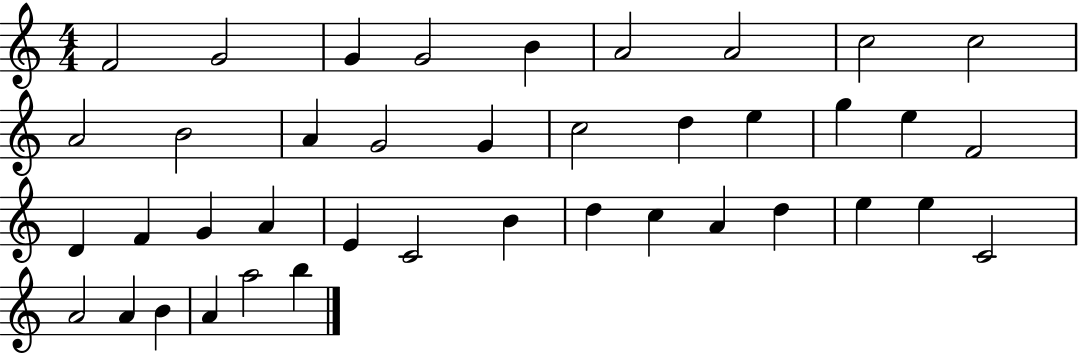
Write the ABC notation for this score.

X:1
T:
M:4/4
L:1/8
K:C
F4 G4 | G2 G4 B2 | A4 A4 | c4 c4 |
A4 B4 | A2 G4 G2 | c4 d2 e2 | g2 e2 F4 |
D2 F2 G2 A2 | E2 C4 B2 | d2 c2 A2 d2 | e2 e2 C4 |
A4 A2 B2 | A2 a4 b2 |]